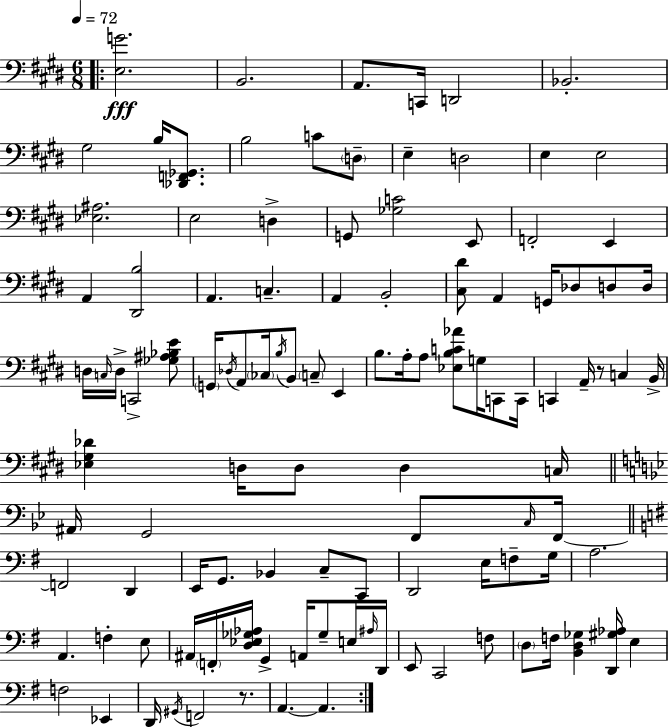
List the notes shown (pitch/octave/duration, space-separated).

[E3,G4]/h. B2/h. A2/e. C2/s D2/h Bb2/h. G#3/h B3/s [Db2,F2,Gb2]/e. B3/h C4/e D3/e E3/q D3/h E3/q E3/h [Eb3,A#3]/h. E3/h D3/q G2/e [Gb3,C4]/h E2/e F2/h E2/q A2/q [D#2,B3]/h A2/q. C3/q. A2/q B2/h [C#3,D#4]/e A2/q G2/s Db3/e D3/e D3/s D3/s {C3/s} D3/s C2/h [Gb3,A#3,Bb3,E4]/e G2/s {Db3/s} A2/e Cb3/s {B3/s} B2/e C3/e E2/q B3/e. A3/s A3/e [Eb3,B3,C4,Ab4]/e G3/s C2/e C2/s C2/q A2/s R/e C3/q B2/s [Eb3,G#3,Db4]/q D3/s D3/e D3/q C3/s A#2/s G2/h F2/e {C3/s} F2/s F2/h D2/q E2/s G2/e. Bb2/q C3/e C2/e D2/h E3/s F3/e G3/s A3/h. A2/q. F3/q E3/e A#2/s F2/s [D3,Eb3,Gb3,Ab3]/s G2/q A2/s Gb3/e E3/s {A#3/s} D2/s E2/e C2/h F3/e D3/e F3/s [B2,D3,Gb3]/q [D2,G#3,Ab3]/s E3/q F3/h Eb2/q D2/s {G#2/s} F2/h R/e. A2/q. A2/q.